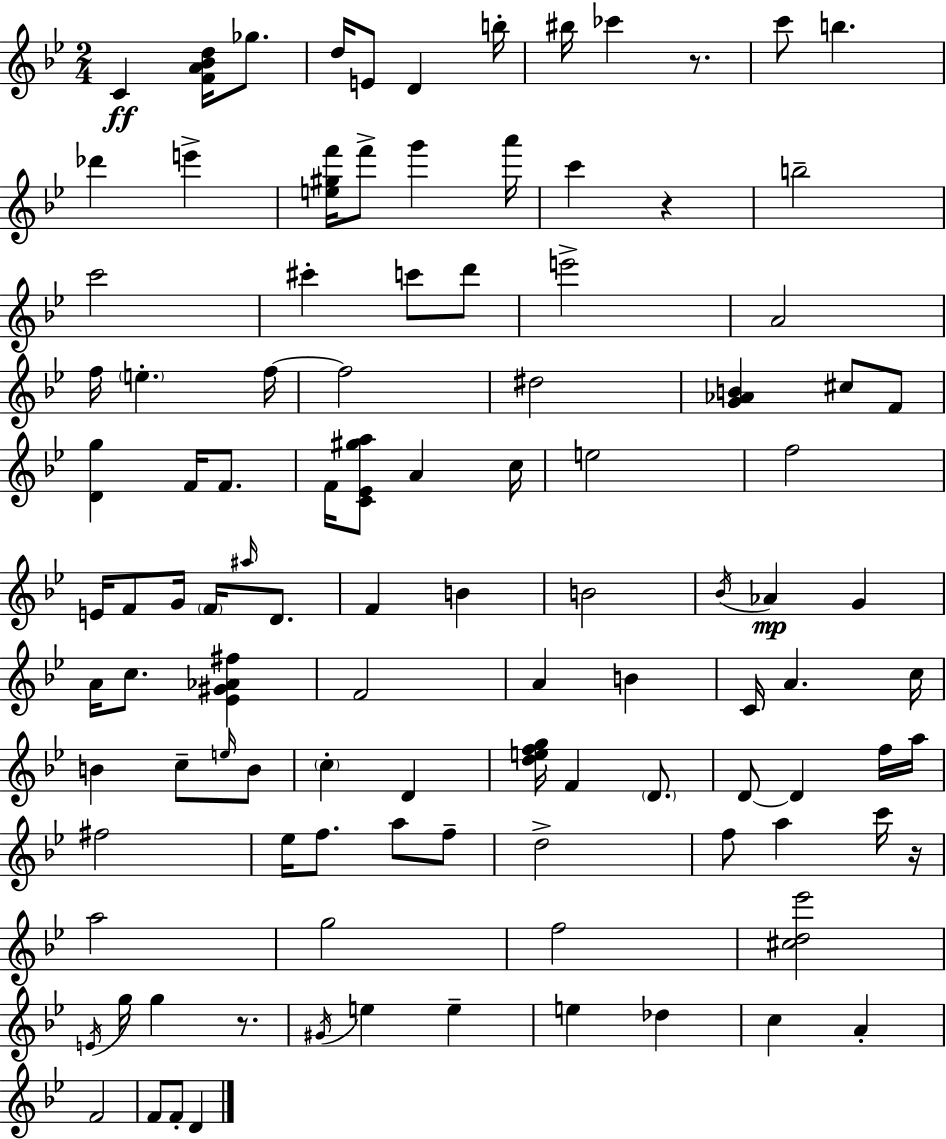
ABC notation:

X:1
T:
M:2/4
L:1/8
K:Bb
!ff!C2 [FABd]/2 _g3/2 | d/2 =E D2 .=b/2 | ^b/2 _c'2 z3/2 | c' =b3 |
_d'2 !accent!=e'2 | [=e^gf']/2 !accent!f' =g'2 a'/2 | c'2 z2 | !tenuto!=b4 |
c'4 | .^c'2 =c' d' | !accent!=e'4 | A4 |
f/2 .=e3 f/2- | f4 | ^d4 | [G_A=B]2 ^c F |
[Dg]2 F/2 F3/2 | F/2 [CE^ga] A2 c/2 | =e4 | f4 |
=E/2 F G/2 F/2 {^a/2} D3/2 | F2 =B2 | =B4 | {/B/2} !mp!_A2 G2 |
A/2 c3/2 [E^G_A^f]2 | F4 | A2 =B2 | C/2 A3 c/2 |
=B2 !tenuto!c {=e/2} =B | .c2 D2 | [d=efg]/2 F2 D3/2 | D- D2 f/2 a/2 |
^f4 | e/2 f3/2 a !tenuto!f | !accent!d4 | f a2 c'/2 z/2 |
a4 | g4 | f4 | [^cde']4 |
{/=E/2} g/2 g2 z3/2 | {/^G/2} =e2 !tenuto!=e2 | =e2 _d2 | c2 .A2 |
F4 | F .F D2 |]